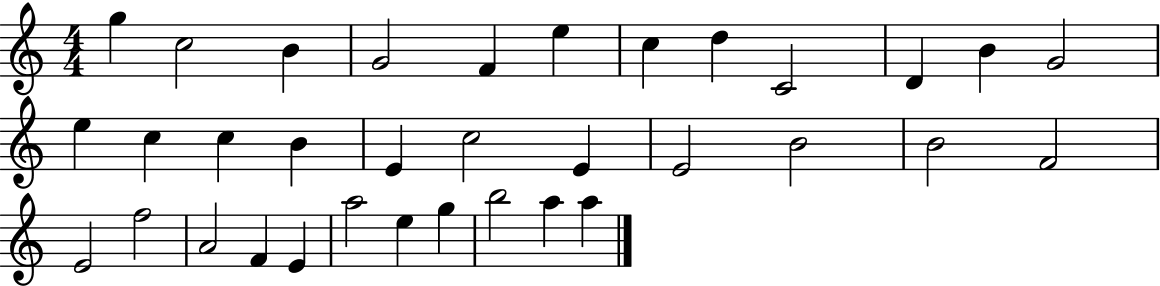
G5/q C5/h B4/q G4/h F4/q E5/q C5/q D5/q C4/h D4/q B4/q G4/h E5/q C5/q C5/q B4/q E4/q C5/h E4/q E4/h B4/h B4/h F4/h E4/h F5/h A4/h F4/q E4/q A5/h E5/q G5/q B5/h A5/q A5/q